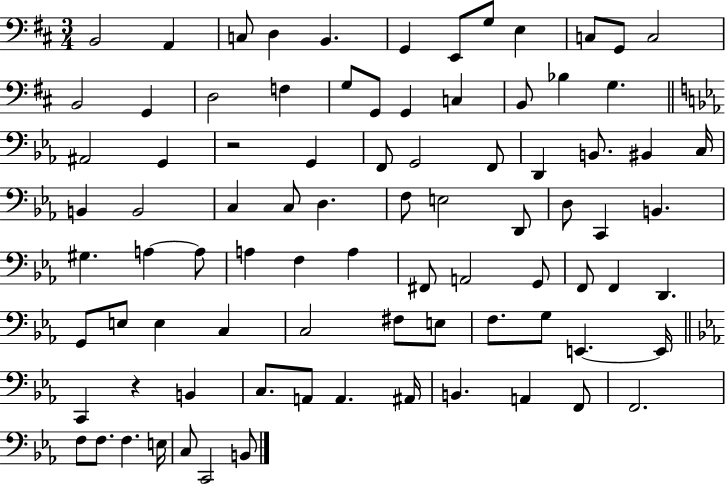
{
  \clef bass
  \numericTimeSignature
  \time 3/4
  \key d \major
  b,2 a,4 | c8 d4 b,4. | g,4 e,8 g8 e4 | c8 g,8 c2 | \break b,2 g,4 | d2 f4 | g8 g,8 g,4 c4 | b,8 bes4 g4. | \break \bar "||" \break \key ees \major ais,2 g,4 | r2 g,4 | f,8 g,2 f,8 | d,4 b,8. bis,4 c16 | \break b,4 b,2 | c4 c8 d4. | f8 e2 d,8 | d8 c,4 b,4. | \break gis4. a4~ a8 | a4 f4 a4 | fis,8 a,2 g,8 | f,8 f,4 d,4. | \break g,8 e8 e4 c4 | c2 fis8 e8 | f8. g8 e,4.~ e,16 | \bar "||" \break \key c \minor c,4 r4 b,4 | c8. a,8 a,4. ais,16 | b,4. a,4 f,8 | f,2. | \break f8 f8. f4. e16 | c8 c,2 b,8 | \bar "|."
}